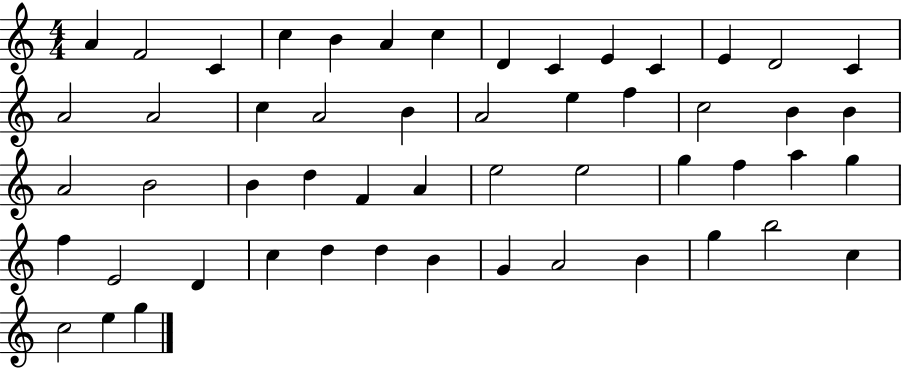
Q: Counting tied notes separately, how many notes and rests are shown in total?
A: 53